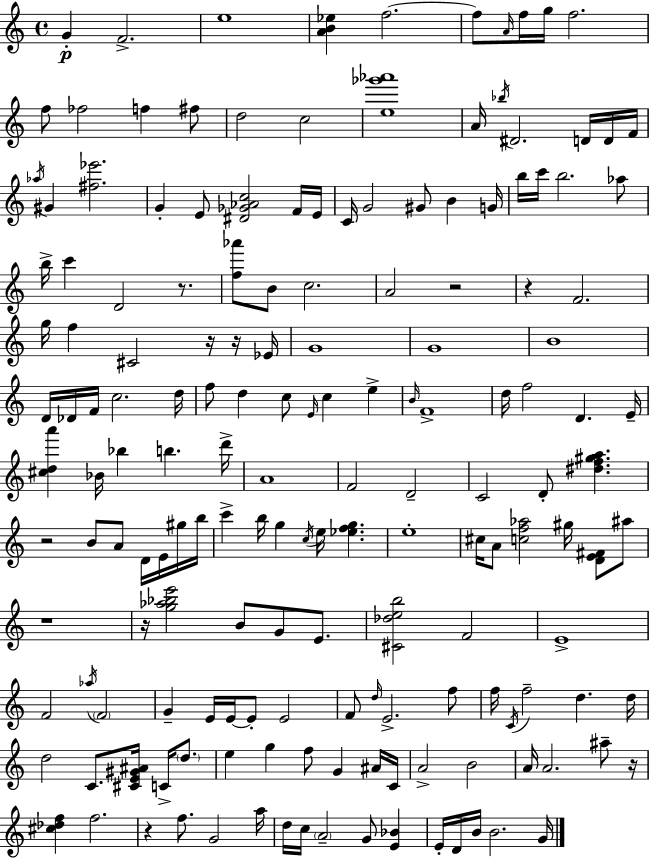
{
  \clef treble
  \time 4/4
  \defaultTimeSignature
  \key a \minor
  g'4-.\p f'2.-> | e''1 | <a' b' ees''>4 f''2.~ | f''8 \grace { a'16 } f''16 g''16 f''2. | \break f''8 fes''2 f''4 fis''8 | d''2 c''2 | <e'' ges''' aes'''>1 | a'16 \acciaccatura { bes''16 } dis'2. d'16 d'16 f'16 | \break \acciaccatura { aes''16 } gis'4 <fis'' ees'''>2. | g'4-. e'8 <dis' ges' aes' c''>2 f'16 e'16 | c'16 g'2 gis'8 b'4 g'16 | b''16 c'''16 b''2. aes''8 | \break b''16-> c'''4 d'2 r8. | <f'' aes'''>8 b'8 c''2. | a'2 r2 | r4 f'2. | \break g''16 f''4 cis'2 r16 r16 ees'16 | g'1 | g'1 | b'1 | \break d'16 des'16 f'16 c''2. d''16 | f''8 d''4 c''8 \grace { e'16 } c''4 e''4-> | \grace { b'16 } f'1-> | d''16 f''2 d'4. e'16-- | \break <cis'' d'' a'''>4 bes'16 bes''4 b''4. d'''16-> | a'1 | f'2 d'2-- | c'2 d'8-. <dis'' f'' gis'' a''>4. | \break r2 b'8 a'8 d'16 e'16 gis''16 b''16 | c'''4-> b''16 g''4 \acciaccatura { c''16 } e''16 <ees'' f'' g''>4. | e''1-. | cis''16 a'8 <c'' f'' aes''>2 gis''16 <d' e' fis'>8 ais''8 | \break r1 | r16 <g'' aes'' bes'' e'''>2 b'8 g'8 e'8. | <cis' des'' e'' b''>2 f'2 | e'1-> | \break f'2 \acciaccatura { aes''16 } \parenthesize f'2 | g'4-- e'16 e'16~ e'8-. e'2 | f'8 \grace { d''16 } e'2.-> f''8 | f''16 \acciaccatura { c'16 } f''2-- d''4. d''16 | \break d''2 c'8. <cis' e' gis' ais'>16 c'16-> \parenthesize d''8. | e''4 g''4 f''8 g'4 ais'16 c'16 | a'2-> b'2 | a'16 a'2. ais''8-- r16 | \break <cis'' des'' f''>4 f''2. | r4 f''8. g'2 a''16 | d''16 c''16 \parenthesize a'2-- g'8 <e' bes'>4 | e'16-. d'16 b'16 b'2. g'16 | \break \bar "|."
}